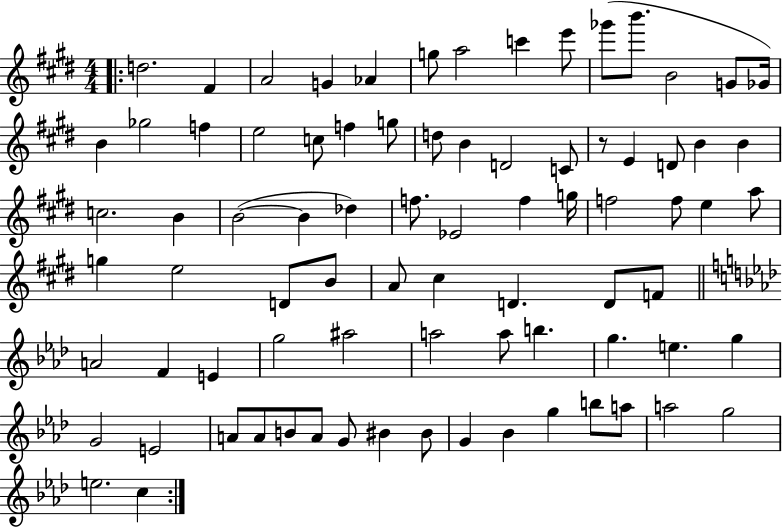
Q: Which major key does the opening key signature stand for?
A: E major